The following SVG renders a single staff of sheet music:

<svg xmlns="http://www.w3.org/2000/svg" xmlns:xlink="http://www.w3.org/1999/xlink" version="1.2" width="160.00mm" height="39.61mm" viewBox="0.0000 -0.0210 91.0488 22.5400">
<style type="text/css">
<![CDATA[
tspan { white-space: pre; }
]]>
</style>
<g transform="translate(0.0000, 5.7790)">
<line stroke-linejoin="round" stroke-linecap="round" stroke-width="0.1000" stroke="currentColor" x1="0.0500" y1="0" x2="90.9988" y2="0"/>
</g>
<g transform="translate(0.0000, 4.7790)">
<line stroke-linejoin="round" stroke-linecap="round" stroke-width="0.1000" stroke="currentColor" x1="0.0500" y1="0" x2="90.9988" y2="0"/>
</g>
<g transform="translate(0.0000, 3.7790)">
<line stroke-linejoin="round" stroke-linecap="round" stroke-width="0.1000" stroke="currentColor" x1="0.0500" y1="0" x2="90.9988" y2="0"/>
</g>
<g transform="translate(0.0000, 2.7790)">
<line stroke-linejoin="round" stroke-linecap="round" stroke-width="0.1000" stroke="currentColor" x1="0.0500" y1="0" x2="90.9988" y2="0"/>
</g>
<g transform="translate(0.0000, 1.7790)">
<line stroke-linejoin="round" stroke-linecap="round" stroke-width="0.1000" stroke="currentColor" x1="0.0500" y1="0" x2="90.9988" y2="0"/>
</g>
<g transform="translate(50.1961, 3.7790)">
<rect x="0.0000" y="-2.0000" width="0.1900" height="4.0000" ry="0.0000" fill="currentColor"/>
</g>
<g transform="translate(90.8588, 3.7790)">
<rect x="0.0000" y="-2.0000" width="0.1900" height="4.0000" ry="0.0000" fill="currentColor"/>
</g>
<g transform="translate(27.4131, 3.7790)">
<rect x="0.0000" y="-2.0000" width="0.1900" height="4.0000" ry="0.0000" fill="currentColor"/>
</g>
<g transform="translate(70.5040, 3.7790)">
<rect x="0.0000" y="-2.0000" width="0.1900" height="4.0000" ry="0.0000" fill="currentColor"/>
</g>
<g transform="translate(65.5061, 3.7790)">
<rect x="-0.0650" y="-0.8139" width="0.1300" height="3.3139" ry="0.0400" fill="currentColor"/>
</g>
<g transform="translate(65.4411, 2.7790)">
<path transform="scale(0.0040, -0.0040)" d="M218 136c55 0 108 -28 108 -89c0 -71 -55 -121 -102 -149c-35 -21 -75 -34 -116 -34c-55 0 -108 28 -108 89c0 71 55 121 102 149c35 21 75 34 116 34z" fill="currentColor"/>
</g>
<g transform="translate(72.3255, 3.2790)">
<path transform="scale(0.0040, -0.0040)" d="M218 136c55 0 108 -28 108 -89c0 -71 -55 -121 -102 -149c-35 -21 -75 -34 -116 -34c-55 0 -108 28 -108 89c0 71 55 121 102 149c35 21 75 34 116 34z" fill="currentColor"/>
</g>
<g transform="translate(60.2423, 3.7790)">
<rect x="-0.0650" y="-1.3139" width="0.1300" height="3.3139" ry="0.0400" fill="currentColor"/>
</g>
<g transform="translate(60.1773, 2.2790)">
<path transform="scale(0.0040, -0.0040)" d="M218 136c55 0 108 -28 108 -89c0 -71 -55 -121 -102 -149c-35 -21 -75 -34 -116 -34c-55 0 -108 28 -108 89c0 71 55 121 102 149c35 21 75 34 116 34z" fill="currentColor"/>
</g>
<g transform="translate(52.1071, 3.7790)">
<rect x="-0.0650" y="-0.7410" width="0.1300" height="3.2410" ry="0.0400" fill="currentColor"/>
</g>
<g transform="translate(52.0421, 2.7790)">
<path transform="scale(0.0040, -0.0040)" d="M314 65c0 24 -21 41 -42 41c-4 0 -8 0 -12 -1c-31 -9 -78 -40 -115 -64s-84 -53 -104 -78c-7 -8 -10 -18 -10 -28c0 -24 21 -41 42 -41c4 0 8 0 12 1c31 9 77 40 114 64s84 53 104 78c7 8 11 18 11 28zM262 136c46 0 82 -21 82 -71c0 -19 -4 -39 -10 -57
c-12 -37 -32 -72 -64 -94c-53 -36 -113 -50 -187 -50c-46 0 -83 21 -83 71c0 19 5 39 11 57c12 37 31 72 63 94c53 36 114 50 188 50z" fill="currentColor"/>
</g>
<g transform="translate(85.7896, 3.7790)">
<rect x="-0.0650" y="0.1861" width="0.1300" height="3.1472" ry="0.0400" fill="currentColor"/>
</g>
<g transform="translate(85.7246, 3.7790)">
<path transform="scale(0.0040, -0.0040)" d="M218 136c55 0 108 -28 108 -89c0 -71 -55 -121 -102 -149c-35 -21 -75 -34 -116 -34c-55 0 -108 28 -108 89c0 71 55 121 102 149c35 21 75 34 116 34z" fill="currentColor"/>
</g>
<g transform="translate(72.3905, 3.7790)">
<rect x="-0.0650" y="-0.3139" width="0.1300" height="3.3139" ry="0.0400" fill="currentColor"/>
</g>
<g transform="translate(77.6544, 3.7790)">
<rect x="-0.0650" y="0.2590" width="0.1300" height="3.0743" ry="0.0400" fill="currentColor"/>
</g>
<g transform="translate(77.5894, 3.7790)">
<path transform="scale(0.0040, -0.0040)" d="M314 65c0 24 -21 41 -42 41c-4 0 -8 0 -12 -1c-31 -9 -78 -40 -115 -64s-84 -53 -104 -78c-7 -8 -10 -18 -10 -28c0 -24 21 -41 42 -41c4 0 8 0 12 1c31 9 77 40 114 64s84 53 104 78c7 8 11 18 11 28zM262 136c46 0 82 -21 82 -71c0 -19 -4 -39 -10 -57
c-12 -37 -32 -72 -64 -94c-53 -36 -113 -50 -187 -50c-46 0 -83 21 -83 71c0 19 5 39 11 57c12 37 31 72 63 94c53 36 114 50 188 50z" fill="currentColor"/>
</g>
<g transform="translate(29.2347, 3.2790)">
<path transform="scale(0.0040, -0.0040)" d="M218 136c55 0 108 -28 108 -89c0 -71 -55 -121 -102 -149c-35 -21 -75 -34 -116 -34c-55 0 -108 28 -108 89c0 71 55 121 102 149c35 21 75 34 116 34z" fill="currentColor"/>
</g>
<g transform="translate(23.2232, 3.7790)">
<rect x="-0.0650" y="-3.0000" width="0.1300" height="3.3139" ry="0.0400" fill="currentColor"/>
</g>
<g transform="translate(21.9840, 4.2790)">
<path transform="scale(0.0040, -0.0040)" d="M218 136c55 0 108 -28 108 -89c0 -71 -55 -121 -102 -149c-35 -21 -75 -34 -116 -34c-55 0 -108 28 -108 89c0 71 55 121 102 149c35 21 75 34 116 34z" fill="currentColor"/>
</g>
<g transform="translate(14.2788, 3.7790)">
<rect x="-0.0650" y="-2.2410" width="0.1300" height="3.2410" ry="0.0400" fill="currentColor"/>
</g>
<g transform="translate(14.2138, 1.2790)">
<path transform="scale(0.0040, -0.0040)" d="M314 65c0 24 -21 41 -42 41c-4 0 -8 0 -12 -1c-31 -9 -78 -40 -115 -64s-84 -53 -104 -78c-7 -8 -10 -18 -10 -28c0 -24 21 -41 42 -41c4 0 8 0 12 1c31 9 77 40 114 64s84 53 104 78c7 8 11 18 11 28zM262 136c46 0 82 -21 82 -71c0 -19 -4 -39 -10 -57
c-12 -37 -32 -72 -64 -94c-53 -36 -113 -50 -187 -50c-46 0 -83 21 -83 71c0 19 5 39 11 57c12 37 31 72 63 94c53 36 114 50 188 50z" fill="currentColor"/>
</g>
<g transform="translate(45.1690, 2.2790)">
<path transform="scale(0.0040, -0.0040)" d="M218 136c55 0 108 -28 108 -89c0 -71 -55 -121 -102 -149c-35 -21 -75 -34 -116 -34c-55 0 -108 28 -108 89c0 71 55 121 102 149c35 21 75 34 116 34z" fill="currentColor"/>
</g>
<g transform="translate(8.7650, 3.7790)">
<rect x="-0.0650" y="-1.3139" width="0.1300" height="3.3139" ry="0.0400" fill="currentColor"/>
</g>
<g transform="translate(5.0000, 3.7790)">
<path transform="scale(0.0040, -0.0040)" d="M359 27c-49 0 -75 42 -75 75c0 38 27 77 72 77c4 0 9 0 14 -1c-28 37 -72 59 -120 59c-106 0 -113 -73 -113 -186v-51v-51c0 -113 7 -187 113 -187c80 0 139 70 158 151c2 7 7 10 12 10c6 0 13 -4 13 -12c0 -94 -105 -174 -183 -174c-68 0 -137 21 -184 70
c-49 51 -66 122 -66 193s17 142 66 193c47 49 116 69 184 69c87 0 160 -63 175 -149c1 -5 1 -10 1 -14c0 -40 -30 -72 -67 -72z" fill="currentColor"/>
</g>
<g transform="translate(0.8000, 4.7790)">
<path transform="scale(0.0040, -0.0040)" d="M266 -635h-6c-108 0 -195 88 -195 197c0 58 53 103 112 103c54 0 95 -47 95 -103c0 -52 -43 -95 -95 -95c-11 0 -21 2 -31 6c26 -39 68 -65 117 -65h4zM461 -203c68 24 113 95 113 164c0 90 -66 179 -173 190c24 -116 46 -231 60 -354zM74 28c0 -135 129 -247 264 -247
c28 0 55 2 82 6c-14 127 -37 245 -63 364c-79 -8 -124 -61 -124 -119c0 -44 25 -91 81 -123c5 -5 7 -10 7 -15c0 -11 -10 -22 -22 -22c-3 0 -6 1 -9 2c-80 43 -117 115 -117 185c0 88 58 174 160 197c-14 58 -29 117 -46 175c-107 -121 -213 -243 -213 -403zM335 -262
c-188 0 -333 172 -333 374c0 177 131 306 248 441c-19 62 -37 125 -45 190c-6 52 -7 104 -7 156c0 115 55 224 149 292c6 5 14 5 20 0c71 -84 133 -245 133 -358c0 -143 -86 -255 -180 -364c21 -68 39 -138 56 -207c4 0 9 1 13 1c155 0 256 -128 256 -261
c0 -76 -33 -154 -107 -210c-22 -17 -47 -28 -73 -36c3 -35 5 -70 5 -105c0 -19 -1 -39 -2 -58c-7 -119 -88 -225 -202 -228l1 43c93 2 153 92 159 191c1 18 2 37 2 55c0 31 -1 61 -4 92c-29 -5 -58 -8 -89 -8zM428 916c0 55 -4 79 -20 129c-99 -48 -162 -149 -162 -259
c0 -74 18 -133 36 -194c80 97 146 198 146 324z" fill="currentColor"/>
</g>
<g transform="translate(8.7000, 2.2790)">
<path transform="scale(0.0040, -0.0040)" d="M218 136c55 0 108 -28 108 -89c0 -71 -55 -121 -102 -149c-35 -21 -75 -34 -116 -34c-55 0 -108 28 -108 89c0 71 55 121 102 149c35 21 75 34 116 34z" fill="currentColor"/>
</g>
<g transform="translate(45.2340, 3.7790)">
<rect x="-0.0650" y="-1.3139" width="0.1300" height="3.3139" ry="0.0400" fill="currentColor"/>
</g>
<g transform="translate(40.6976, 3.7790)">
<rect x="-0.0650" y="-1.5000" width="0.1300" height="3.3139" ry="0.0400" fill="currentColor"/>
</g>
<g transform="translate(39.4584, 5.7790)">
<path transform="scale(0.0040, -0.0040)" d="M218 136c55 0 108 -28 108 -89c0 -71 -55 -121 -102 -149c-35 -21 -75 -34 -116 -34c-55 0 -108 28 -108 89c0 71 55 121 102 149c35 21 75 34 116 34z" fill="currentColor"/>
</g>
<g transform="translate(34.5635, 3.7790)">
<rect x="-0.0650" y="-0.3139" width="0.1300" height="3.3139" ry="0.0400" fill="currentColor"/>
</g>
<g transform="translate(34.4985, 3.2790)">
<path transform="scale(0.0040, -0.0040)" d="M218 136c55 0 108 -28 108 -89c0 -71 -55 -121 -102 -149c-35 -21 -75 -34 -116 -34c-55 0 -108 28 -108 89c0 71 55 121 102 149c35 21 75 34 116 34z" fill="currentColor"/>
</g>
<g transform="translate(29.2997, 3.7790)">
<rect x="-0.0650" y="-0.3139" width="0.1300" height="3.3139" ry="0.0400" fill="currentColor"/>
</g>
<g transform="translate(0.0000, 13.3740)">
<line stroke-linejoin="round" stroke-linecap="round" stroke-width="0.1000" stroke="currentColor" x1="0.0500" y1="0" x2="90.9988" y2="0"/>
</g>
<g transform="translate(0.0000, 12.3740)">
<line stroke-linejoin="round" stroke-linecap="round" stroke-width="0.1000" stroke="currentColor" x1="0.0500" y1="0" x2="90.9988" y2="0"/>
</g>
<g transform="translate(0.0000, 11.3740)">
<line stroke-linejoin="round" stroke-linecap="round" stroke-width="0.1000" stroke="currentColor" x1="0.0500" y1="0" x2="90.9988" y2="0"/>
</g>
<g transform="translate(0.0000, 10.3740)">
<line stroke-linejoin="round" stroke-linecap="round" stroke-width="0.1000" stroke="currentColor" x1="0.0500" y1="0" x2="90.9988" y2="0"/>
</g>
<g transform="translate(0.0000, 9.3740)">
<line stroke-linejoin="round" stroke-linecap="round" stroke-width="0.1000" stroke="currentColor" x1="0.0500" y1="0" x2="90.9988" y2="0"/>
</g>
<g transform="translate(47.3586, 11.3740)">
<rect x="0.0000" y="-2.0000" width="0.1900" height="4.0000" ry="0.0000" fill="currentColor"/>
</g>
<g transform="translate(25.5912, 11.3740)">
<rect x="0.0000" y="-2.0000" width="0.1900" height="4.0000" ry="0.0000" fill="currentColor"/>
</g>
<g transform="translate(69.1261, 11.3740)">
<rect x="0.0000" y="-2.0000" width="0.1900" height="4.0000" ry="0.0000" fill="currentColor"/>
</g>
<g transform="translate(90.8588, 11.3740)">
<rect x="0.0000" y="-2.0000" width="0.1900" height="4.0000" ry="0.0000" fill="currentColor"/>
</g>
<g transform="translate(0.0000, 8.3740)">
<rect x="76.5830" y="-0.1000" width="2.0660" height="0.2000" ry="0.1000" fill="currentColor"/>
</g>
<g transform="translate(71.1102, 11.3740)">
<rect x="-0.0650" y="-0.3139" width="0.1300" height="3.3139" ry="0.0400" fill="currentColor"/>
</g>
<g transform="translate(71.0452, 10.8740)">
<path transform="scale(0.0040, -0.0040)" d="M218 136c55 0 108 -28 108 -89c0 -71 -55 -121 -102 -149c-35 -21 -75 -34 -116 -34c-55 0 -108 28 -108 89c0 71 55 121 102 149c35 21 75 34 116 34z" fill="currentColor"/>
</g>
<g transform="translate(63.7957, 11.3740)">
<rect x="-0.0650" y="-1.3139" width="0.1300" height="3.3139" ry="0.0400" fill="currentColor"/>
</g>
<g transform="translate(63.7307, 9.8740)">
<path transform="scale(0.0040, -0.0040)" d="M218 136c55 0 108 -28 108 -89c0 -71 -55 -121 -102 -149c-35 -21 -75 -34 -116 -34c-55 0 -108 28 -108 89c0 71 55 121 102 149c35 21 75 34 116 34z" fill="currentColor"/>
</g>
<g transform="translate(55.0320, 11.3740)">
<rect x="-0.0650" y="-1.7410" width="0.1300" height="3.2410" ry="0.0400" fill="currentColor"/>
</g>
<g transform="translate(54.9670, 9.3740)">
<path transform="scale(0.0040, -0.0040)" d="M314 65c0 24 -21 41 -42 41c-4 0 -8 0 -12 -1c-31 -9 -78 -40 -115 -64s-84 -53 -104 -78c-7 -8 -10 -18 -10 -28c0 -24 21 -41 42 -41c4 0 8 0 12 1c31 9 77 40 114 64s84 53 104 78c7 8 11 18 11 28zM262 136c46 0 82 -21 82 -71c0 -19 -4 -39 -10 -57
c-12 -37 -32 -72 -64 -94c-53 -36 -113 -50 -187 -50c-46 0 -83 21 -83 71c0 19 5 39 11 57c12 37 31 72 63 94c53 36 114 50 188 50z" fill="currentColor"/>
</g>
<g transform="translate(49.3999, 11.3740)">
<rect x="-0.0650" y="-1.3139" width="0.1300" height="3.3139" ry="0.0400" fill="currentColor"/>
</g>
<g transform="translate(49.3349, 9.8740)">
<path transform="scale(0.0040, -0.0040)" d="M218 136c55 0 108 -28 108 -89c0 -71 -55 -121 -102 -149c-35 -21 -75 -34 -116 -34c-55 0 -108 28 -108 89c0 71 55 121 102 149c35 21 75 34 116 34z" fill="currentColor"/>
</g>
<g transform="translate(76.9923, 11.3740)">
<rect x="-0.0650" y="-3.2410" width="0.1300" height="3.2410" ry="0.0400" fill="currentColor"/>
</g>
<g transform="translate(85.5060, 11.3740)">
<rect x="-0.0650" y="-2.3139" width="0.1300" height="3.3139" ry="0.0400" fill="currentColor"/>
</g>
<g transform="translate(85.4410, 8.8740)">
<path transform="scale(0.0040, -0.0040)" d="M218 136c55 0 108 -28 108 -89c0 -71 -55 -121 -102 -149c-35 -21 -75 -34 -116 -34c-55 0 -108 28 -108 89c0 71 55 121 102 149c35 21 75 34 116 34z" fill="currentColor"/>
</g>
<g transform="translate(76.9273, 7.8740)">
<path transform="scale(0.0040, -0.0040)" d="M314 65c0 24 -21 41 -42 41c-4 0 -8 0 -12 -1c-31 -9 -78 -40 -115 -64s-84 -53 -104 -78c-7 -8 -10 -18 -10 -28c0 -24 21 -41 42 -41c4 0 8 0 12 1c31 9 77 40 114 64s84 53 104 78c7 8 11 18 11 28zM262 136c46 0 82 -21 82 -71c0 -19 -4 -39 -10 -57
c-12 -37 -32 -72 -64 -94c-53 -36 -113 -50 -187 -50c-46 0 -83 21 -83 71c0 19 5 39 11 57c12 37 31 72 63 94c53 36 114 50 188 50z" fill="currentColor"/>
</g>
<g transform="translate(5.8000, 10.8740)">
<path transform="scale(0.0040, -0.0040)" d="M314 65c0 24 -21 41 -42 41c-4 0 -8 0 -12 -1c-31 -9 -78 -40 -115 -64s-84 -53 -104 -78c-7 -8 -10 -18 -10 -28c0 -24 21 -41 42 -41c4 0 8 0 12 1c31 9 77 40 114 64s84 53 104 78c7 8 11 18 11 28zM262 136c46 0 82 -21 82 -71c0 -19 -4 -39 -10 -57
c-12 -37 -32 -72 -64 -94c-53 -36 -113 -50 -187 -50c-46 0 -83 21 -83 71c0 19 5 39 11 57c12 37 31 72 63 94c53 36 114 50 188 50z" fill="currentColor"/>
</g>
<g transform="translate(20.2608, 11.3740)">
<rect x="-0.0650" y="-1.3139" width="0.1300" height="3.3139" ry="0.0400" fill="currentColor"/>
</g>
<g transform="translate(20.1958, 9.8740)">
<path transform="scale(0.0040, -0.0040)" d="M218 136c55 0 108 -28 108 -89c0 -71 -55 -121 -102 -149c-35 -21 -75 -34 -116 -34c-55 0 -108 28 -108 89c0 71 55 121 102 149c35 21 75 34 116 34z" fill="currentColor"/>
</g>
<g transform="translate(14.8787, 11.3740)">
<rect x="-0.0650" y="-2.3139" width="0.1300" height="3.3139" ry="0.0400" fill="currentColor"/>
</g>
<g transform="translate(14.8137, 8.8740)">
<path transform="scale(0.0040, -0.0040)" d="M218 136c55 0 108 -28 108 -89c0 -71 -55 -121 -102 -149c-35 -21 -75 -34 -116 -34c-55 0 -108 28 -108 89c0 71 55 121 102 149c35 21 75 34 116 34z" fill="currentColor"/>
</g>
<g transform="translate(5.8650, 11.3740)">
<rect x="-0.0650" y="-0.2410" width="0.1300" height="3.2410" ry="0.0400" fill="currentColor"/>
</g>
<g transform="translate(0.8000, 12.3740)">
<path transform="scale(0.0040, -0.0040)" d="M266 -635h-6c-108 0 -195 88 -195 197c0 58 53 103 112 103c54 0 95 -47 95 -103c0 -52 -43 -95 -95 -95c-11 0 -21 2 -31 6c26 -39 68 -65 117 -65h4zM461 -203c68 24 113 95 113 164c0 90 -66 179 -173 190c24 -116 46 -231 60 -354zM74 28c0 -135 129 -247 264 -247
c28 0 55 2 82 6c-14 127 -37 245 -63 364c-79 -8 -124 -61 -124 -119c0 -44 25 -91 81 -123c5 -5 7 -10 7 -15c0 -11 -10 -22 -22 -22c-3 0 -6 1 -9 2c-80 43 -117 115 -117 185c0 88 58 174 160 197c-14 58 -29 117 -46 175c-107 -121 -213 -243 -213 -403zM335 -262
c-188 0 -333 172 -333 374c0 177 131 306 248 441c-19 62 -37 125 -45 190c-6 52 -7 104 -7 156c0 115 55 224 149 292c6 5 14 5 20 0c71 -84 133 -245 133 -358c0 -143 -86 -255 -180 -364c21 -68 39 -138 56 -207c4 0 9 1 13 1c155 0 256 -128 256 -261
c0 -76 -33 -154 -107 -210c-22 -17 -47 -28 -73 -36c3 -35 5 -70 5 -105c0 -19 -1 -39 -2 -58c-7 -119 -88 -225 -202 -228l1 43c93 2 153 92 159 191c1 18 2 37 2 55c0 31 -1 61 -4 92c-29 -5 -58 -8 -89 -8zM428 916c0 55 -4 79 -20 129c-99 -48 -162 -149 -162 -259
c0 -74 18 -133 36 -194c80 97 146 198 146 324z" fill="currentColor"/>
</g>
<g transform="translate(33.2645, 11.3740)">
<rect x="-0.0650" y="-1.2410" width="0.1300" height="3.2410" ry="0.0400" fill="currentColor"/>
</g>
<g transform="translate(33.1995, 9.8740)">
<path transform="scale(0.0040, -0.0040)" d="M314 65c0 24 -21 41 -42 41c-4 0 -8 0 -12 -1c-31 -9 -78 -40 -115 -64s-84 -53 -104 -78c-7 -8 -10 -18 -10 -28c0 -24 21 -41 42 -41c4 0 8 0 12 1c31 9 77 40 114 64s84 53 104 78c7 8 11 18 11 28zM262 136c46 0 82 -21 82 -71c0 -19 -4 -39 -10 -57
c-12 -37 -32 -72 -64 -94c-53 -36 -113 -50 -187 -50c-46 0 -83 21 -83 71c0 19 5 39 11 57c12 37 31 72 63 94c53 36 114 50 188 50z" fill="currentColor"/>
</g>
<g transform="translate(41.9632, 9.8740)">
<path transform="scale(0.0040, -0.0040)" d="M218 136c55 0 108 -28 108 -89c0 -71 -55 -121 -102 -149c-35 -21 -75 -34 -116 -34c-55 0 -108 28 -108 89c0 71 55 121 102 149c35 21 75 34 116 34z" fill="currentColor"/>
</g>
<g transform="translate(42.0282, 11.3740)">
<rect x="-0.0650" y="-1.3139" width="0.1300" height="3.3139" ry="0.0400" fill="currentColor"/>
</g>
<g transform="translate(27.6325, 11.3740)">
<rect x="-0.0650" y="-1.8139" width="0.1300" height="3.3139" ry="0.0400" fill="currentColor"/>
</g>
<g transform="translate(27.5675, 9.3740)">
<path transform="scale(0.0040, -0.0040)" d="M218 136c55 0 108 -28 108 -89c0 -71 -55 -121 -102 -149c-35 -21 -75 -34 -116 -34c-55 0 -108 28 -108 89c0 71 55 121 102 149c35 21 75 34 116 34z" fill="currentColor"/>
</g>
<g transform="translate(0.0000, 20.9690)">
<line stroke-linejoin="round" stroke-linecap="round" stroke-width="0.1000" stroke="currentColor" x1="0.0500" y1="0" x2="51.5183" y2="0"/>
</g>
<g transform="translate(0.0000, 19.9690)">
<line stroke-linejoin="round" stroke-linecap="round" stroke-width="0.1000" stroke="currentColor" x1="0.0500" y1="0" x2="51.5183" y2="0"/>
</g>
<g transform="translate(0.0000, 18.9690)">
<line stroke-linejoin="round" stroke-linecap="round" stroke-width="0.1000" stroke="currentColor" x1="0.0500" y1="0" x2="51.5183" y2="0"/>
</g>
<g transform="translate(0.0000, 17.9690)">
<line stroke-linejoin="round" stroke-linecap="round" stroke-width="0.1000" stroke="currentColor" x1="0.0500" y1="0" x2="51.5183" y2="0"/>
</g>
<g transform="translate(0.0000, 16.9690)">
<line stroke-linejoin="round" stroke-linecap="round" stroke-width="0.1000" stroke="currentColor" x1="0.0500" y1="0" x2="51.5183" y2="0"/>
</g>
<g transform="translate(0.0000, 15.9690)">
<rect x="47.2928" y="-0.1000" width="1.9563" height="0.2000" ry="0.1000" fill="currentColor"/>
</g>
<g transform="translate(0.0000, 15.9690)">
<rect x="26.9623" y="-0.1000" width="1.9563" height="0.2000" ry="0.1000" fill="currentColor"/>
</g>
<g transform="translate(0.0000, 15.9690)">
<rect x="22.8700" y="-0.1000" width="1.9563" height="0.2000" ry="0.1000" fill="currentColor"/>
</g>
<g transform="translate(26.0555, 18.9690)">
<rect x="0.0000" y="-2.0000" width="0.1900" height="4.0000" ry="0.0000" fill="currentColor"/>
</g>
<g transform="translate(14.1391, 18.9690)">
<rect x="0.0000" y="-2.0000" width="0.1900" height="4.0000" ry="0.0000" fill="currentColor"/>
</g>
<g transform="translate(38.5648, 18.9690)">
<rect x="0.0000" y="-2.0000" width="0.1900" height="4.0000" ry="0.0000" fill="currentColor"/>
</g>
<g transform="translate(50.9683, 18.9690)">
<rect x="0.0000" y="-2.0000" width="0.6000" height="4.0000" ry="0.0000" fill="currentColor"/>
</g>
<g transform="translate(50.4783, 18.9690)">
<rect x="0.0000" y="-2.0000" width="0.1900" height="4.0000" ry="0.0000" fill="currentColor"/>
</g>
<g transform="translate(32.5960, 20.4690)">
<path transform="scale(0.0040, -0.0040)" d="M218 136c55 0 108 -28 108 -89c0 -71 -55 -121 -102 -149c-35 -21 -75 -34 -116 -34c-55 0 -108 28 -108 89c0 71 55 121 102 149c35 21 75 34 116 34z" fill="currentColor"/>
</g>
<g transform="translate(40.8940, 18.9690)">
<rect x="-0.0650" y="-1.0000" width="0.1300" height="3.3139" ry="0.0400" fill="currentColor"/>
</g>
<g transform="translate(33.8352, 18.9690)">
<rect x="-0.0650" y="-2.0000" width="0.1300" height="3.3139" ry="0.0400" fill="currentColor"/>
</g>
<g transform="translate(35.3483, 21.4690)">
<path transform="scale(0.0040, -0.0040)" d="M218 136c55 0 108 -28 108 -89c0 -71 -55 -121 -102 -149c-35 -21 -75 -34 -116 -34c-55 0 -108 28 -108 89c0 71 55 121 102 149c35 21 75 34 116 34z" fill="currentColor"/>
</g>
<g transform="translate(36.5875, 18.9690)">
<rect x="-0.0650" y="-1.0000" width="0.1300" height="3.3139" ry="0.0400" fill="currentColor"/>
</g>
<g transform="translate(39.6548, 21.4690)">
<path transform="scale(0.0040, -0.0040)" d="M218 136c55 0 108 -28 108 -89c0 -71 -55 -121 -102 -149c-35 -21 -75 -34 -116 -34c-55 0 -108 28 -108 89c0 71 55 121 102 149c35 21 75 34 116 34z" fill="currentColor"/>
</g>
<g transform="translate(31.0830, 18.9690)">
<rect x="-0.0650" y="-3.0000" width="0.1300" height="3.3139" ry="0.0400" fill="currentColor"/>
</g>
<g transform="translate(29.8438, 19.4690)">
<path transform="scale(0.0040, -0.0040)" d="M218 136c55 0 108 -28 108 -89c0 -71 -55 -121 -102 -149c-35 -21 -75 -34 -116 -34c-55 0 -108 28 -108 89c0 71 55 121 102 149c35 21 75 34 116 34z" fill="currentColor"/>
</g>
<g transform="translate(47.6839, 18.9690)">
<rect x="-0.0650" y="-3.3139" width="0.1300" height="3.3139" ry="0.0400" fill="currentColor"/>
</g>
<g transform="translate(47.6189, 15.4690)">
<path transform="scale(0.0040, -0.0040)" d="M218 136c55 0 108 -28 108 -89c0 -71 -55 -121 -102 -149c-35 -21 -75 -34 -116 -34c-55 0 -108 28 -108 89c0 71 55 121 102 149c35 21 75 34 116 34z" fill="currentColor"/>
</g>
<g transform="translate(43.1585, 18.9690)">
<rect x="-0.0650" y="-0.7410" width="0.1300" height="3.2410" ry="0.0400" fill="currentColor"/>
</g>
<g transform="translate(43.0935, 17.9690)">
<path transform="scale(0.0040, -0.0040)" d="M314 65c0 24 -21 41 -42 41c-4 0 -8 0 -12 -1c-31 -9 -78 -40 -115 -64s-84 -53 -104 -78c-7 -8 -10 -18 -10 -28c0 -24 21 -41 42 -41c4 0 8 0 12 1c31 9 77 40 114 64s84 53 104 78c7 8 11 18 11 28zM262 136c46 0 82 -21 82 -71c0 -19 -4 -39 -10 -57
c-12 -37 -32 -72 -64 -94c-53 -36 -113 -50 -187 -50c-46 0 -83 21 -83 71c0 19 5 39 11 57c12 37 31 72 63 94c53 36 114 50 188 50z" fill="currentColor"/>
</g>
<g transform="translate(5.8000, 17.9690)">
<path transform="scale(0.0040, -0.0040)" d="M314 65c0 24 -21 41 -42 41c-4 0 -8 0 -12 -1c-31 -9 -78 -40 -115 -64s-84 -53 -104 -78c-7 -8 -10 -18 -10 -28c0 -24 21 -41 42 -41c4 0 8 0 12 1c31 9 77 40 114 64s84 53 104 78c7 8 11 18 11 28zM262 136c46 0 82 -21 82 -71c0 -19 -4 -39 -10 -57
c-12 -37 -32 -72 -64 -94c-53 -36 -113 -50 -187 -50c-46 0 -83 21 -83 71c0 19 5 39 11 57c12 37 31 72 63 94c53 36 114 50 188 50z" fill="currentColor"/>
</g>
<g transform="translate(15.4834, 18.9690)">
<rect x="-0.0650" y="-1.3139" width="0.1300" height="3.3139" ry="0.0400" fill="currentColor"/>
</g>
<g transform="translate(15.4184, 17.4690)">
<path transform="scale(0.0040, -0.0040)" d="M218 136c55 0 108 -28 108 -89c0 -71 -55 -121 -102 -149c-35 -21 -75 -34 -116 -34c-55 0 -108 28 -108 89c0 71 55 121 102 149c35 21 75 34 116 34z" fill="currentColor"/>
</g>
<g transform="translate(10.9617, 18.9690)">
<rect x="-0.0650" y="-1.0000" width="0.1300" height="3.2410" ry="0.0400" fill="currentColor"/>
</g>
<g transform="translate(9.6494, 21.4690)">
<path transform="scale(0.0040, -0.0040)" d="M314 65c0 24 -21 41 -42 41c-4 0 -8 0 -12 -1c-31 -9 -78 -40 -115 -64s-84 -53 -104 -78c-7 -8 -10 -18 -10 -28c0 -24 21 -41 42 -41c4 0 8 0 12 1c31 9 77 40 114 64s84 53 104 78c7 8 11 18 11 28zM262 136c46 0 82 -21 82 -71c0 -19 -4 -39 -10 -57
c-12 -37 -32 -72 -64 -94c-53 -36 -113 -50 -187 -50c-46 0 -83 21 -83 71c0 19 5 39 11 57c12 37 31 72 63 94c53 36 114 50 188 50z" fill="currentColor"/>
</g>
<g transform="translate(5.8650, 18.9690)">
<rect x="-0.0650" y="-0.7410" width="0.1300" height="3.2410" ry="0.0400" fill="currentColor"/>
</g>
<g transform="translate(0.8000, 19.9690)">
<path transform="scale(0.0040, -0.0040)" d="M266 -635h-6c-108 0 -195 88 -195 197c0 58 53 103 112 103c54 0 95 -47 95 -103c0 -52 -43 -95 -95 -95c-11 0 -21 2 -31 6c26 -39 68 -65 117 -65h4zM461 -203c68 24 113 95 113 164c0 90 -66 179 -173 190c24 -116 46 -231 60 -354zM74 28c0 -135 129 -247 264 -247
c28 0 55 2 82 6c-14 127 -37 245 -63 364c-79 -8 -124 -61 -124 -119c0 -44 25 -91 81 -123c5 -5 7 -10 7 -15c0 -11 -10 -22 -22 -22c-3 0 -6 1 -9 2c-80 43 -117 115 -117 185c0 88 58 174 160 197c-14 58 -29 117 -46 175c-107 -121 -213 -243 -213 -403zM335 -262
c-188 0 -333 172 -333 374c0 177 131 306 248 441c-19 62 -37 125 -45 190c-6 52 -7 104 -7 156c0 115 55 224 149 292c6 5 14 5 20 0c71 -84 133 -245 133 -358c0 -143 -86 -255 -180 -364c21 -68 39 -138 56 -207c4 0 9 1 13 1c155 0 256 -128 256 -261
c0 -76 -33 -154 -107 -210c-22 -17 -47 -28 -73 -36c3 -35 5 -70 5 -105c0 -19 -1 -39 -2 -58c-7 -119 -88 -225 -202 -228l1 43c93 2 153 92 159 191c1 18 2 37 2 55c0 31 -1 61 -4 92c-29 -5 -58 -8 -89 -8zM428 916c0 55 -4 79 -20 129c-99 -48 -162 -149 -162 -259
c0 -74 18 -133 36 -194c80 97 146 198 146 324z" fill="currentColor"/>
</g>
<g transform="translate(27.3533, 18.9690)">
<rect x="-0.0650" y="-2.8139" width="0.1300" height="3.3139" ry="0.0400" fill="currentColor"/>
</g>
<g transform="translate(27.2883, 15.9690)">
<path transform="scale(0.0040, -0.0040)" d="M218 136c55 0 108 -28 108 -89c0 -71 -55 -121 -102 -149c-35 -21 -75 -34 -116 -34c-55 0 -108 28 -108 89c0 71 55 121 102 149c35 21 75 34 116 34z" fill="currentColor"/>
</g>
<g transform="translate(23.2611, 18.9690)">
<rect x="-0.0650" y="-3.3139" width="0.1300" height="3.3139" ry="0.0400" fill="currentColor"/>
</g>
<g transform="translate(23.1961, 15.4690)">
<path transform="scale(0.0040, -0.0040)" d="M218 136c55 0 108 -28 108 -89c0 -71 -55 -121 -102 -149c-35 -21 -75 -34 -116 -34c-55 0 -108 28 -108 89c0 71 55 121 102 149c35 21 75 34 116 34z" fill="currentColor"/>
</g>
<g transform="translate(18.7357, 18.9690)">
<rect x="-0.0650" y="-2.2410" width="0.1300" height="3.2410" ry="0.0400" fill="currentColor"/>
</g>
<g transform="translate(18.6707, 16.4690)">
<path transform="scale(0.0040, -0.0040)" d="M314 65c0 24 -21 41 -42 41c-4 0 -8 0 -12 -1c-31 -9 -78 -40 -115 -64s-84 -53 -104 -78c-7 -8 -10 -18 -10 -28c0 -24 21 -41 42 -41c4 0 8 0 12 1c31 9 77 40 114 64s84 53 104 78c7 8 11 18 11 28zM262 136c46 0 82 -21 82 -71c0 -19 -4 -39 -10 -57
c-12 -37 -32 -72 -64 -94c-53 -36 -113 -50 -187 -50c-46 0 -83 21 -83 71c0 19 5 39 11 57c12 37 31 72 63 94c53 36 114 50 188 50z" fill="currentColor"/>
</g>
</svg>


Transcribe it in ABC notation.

X:1
T:
M:C
L:1/8
K:C
e2 g4 A2 | c2 c2 E2 e2 | d4 e2 d2 | c2 B4 B2 |
c4 g2 e2 | f2 e4 e2 | e2 f4 e2 | c2 b4 g2 |
d4 D4 | e2 g4 b2 | a2 A2 F2 D2 | D2 d4 b2 |]